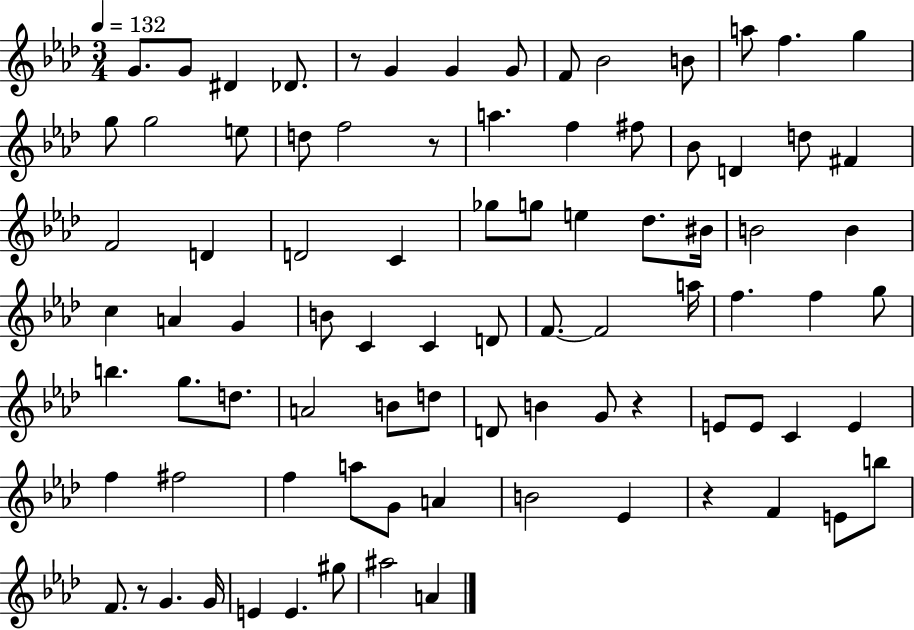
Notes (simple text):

G4/e. G4/e D#4/q Db4/e. R/e G4/q G4/q G4/e F4/e Bb4/h B4/e A5/e F5/q. G5/q G5/e G5/h E5/e D5/e F5/h R/e A5/q. F5/q F#5/e Bb4/e D4/q D5/e F#4/q F4/h D4/q D4/h C4/q Gb5/e G5/e E5/q Db5/e. B#4/s B4/h B4/q C5/q A4/q G4/q B4/e C4/q C4/q D4/e F4/e. F4/h A5/s F5/q. F5/q G5/e B5/q. G5/e. D5/e. A4/h B4/e D5/e D4/e B4/q G4/e R/q E4/e E4/e C4/q E4/q F5/q F#5/h F5/q A5/e G4/e A4/q B4/h Eb4/q R/q F4/q E4/e B5/e F4/e. R/e G4/q. G4/s E4/q E4/q. G#5/e A#5/h A4/q